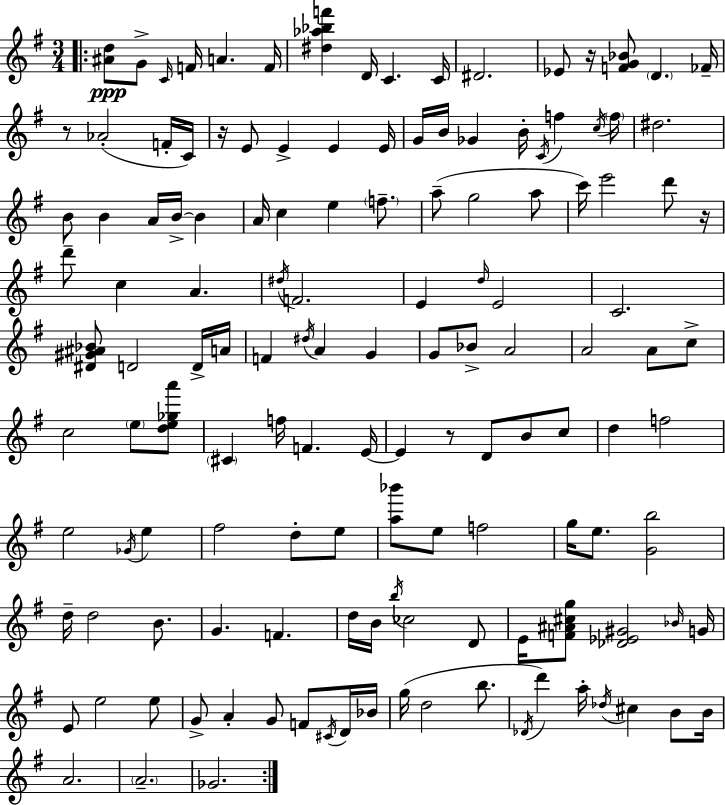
{
  \clef treble
  \numericTimeSignature
  \time 3/4
  \key g \major
  \repeat volta 2 { \bar ".|:" <ais' d''>8\ppp g'8-> \grace { c'16 } f'16 a'4. f'16 | <dis'' aes'' bes'' f'''>4 d'16 c'4. c'16 | dis'2. | ees'8 r16 <f' g' bes'>8 \parenthesize d'4. fes'16-- | \break r8 aes'2-.( f'16-. c'16) | r16 e'8 e'4-> e'4 e'16 | g'16 b'16 ges'4 b'16-. \acciaccatura { c'16 } f''4 \acciaccatura { c''16 } \parenthesize f''16 | dis''2. | \break b'8 b'4 a'16 b'16->~ b'4 | a'16 c''4 e''4 \parenthesize f''8.-- | a''8--( g''2 a''8 | c'''16) e'''2 d'''8 r16 | \break d'''8-- c''4 a'4. | \acciaccatura { dis''16 } f'2. | e'4 \grace { d''16 } e'2 | c'2. | \break <dis' gis' ais' bes'>8 d'2 d'16-> a'16 | f'4 \acciaccatura { dis''16 } a'4 g'4 | g'8 bes'8-> a'2 | a'2 a'8 c''8-> | \break c''2 \parenthesize e''8 <d'' e'' ges'' a'''>8 | \parenthesize cis'4 f''16 f'4. e'16~ | e'4 r8 d'8 b'8 c''8 | d''4 f''2 | \break e''2 \acciaccatura { ges'16 } e''4 | fis''2 d''8-. e''8 | <a'' bes'''>8 e''8 f''2 | g''16 e''8. <g' b''>2 | \break d''16-- d''2 b'8. | g'4. f'4. | d''16 b'16 \acciaccatura { b''16 } ces''2 d'8 | e'16 <f' ais' cis'' g''>8 <des' ees' gis'>2 \grace { bes'16 } g'16 | \break e'8 e''2 e''8 | g'8-> a'4-. g'8 f'8 \acciaccatura { cis'16 } d'16 bes'16 | g''16( d''2 b''8. | \acciaccatura { des'16 } d'''4) a''16-. \acciaccatura { des''16 } cis''4 b'8 b'16 | \break a'2. | \parenthesize a'2.-- | ges'2. | }
}